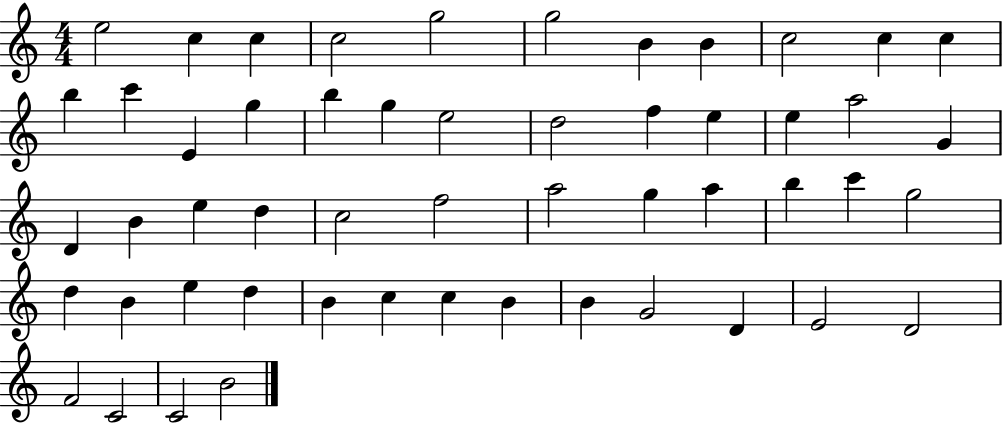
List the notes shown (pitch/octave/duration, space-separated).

E5/h C5/q C5/q C5/h G5/h G5/h B4/q B4/q C5/h C5/q C5/q B5/q C6/q E4/q G5/q B5/q G5/q E5/h D5/h F5/q E5/q E5/q A5/h G4/q D4/q B4/q E5/q D5/q C5/h F5/h A5/h G5/q A5/q B5/q C6/q G5/h D5/q B4/q E5/q D5/q B4/q C5/q C5/q B4/q B4/q G4/h D4/q E4/h D4/h F4/h C4/h C4/h B4/h